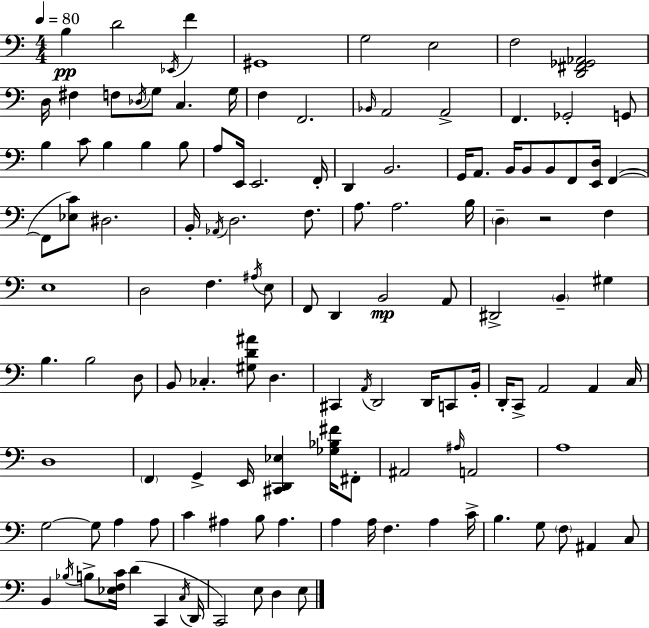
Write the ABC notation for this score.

X:1
T:
M:4/4
L:1/8
Q:1/4=80
K:Am clef=bass
!pp!B,2 D4 {/_E,,/2} F2 | ^G,,8 | G,4 E,4 | F,4 [D,,^F,,_G,,_A,,]4 |
D,/2 ^F,2 =F, {/_D,/2} G, C,3 G,/2 | F,2 F,,6 | {_B,,/2} A,,4 !accent!A,,4 | F,,3 ._G,,4 =G,, |
B,2 C B,2 B,2 B, | A, E,,/2 E,,6 .F,,/2 | D,,2 B,,6 | G,,/2 A,,3/2 B,,/2 B,, B,, F,, [E,,D,]/2 (F,,2- |
F,, [_E,C]) ^D,6 | .B,,/2 {/_A,,/2} D,6 F,3/2 | A,3/2 A,6 B,/2 | !tenuto!D,2 z4 F,2 |
E,8 | D,4 F,3 {/^A,/2} E, | F,, D,,2 !mp!B,,4 A,, | !accent!^D,,4 !tenuto!B,,2 ^G,2 |
B,3 B,4 D, | B,, ._C,3 [^G,D^A] D,3 | ^C,,2 {/A,,/2} D,,4 D,,/2 =C,, .B,,/2 | .D,,/2 !accent!C,, A,,4 A,,2 C,/2 |
D,8 | F,,2 !accent!G,,2 E,,/2 [^C,,D,,_E,]2 [_G,_B,^F]/2 .^F,, | ^A,,4 {^A,/2} =A,,4 | A,8 |
G,4- G, A,2 A, | C2 ^A,2 B, ^A,3 | A,2 A,/2 F,3 A,2 !accent!C/2 | B,3 G, F, ^A,,2 C, |
B,,2 {/_B,/2} !accent!=B, [_E,F,C]/2 (D2 C,,2 {/C,/2} D,,/2 | C,,4) E, D,2 E, |]